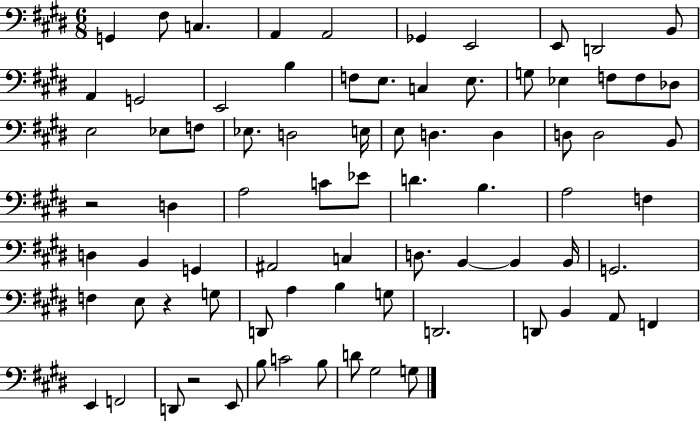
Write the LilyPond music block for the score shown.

{
  \clef bass
  \numericTimeSignature
  \time 6/8
  \key e \major
  g,4 fis8 c4. | a,4 a,2 | ges,4 e,2 | e,8 d,2 b,8 | \break a,4 g,2 | e,2 b4 | f8 e8. c4 e8. | g8 ees4 f8 f8 des8 | \break e2 ees8 f8 | ees8. d2 e16 | e8 d4. d4 | d8 d2 b,8 | \break r2 d4 | a2 c'8 ees'8 | d'4. b4. | a2 f4 | \break d4 b,4 g,4 | ais,2 c4 | d8. b,4~ b,4 b,16 | g,2. | \break f4 e8 r4 g8 | d,8 a4 b4 g8 | d,2. | d,8 b,4 a,8 f,4 | \break e,4 f,2 | d,8 r2 e,8 | b8 c'2 b8 | d'8 gis2 g8 | \break \bar "|."
}